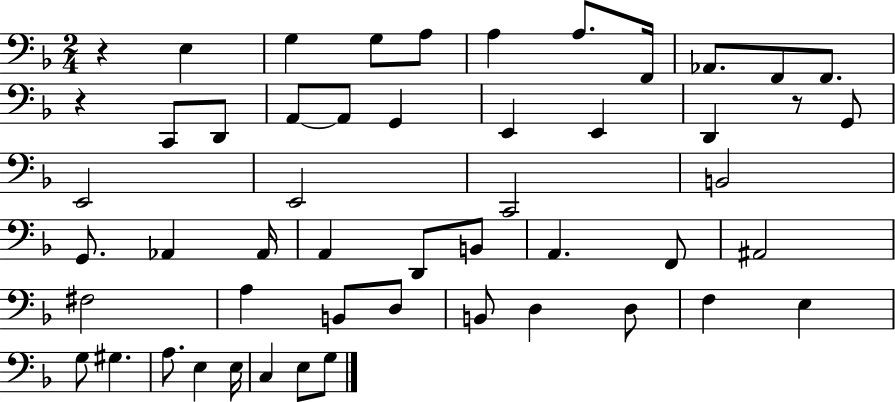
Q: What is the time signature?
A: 2/4